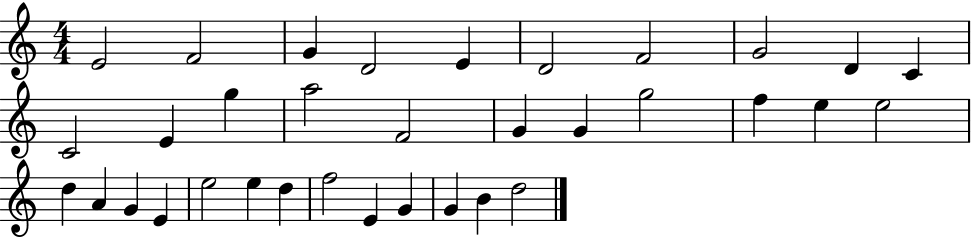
E4/h F4/h G4/q D4/h E4/q D4/h F4/h G4/h D4/q C4/q C4/h E4/q G5/q A5/h F4/h G4/q G4/q G5/h F5/q E5/q E5/h D5/q A4/q G4/q E4/q E5/h E5/q D5/q F5/h E4/q G4/q G4/q B4/q D5/h